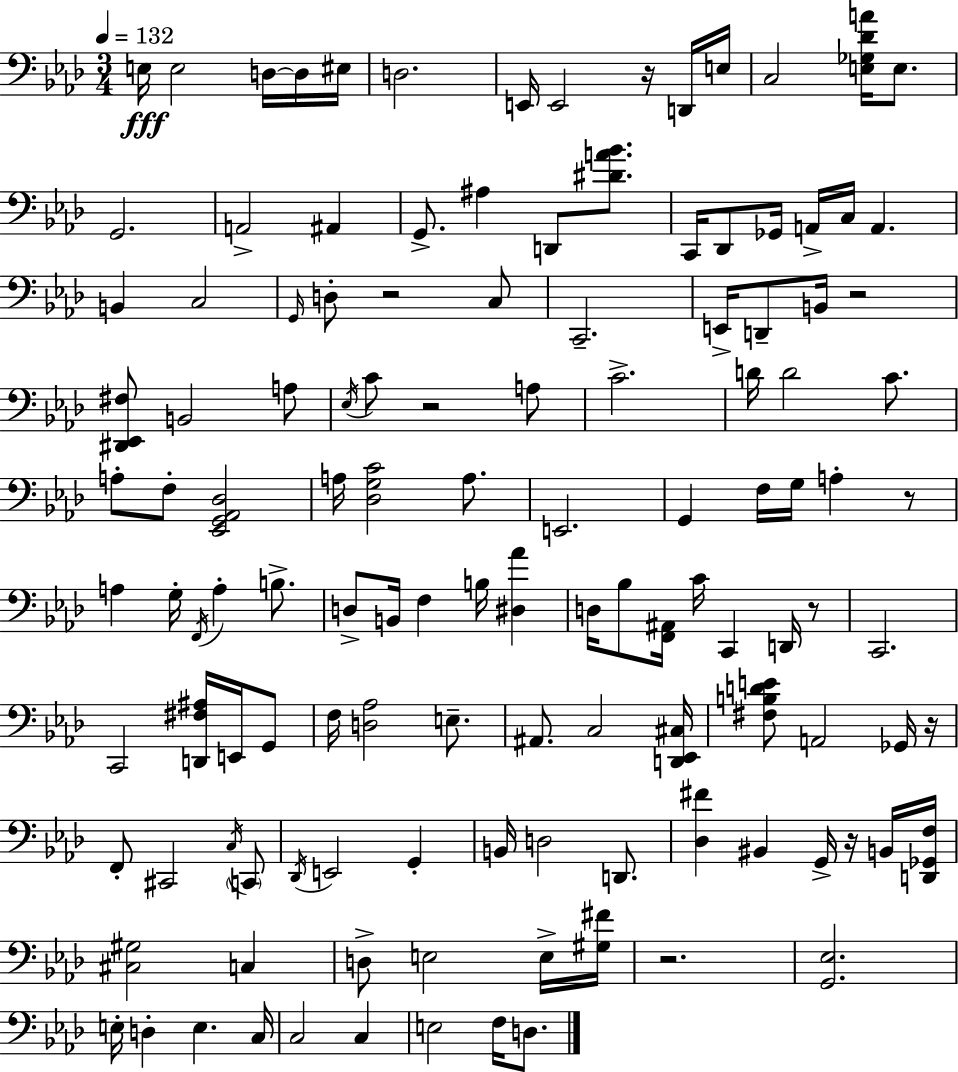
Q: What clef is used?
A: bass